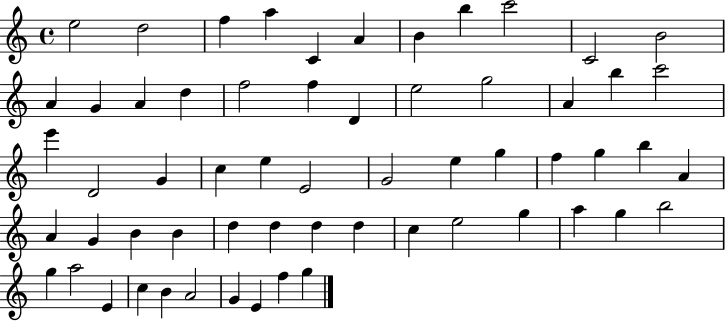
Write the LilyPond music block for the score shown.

{
  \clef treble
  \time 4/4
  \defaultTimeSignature
  \key c \major
  e''2 d''2 | f''4 a''4 c'4 a'4 | b'4 b''4 c'''2 | c'2 b'2 | \break a'4 g'4 a'4 d''4 | f''2 f''4 d'4 | e''2 g''2 | a'4 b''4 c'''2 | \break e'''4 d'2 g'4 | c''4 e''4 e'2 | g'2 e''4 g''4 | f''4 g''4 b''4 a'4 | \break a'4 g'4 b'4 b'4 | d''4 d''4 d''4 d''4 | c''4 e''2 g''4 | a''4 g''4 b''2 | \break g''4 a''2 e'4 | c''4 b'4 a'2 | g'4 e'4 f''4 g''4 | \bar "|."
}